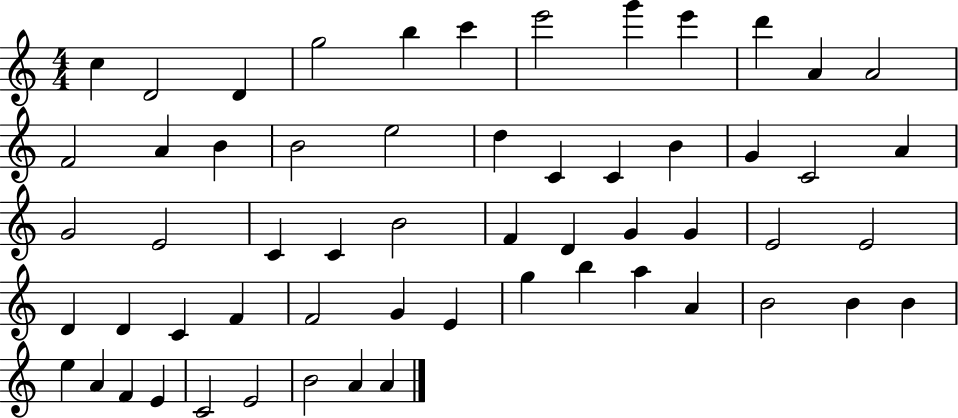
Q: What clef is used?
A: treble